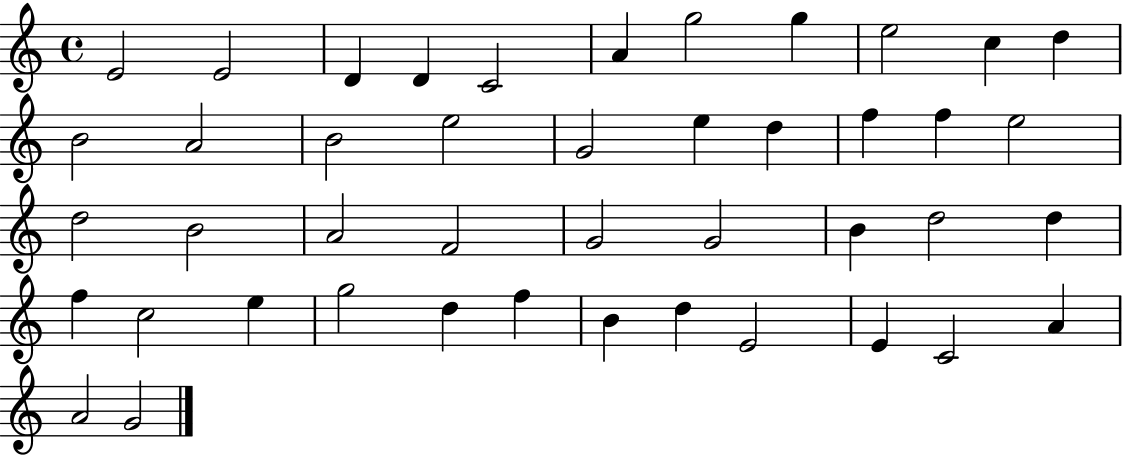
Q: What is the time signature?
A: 4/4